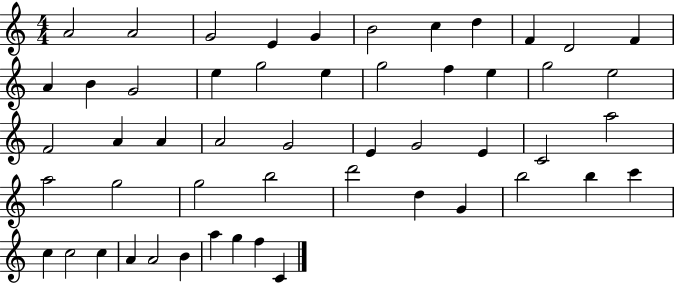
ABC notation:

X:1
T:
M:4/4
L:1/8
K:C
A4 A4 | G4 E2 G2 | B4 c2 d2 | F2 D4 F2 |
A2 B2 G4 | e2 g4 e2 | g4 f2 e2 | g4 e4 |
F4 A2 A2 | A4 G4 | E2 G4 E2 | C4 a4 |
a4 g4 | g4 b4 | d'4 d2 G2 | b4 b2 c'2 |
c2 c4 c2 | A2 A4 B2 | a2 g2 f2 C2 |]